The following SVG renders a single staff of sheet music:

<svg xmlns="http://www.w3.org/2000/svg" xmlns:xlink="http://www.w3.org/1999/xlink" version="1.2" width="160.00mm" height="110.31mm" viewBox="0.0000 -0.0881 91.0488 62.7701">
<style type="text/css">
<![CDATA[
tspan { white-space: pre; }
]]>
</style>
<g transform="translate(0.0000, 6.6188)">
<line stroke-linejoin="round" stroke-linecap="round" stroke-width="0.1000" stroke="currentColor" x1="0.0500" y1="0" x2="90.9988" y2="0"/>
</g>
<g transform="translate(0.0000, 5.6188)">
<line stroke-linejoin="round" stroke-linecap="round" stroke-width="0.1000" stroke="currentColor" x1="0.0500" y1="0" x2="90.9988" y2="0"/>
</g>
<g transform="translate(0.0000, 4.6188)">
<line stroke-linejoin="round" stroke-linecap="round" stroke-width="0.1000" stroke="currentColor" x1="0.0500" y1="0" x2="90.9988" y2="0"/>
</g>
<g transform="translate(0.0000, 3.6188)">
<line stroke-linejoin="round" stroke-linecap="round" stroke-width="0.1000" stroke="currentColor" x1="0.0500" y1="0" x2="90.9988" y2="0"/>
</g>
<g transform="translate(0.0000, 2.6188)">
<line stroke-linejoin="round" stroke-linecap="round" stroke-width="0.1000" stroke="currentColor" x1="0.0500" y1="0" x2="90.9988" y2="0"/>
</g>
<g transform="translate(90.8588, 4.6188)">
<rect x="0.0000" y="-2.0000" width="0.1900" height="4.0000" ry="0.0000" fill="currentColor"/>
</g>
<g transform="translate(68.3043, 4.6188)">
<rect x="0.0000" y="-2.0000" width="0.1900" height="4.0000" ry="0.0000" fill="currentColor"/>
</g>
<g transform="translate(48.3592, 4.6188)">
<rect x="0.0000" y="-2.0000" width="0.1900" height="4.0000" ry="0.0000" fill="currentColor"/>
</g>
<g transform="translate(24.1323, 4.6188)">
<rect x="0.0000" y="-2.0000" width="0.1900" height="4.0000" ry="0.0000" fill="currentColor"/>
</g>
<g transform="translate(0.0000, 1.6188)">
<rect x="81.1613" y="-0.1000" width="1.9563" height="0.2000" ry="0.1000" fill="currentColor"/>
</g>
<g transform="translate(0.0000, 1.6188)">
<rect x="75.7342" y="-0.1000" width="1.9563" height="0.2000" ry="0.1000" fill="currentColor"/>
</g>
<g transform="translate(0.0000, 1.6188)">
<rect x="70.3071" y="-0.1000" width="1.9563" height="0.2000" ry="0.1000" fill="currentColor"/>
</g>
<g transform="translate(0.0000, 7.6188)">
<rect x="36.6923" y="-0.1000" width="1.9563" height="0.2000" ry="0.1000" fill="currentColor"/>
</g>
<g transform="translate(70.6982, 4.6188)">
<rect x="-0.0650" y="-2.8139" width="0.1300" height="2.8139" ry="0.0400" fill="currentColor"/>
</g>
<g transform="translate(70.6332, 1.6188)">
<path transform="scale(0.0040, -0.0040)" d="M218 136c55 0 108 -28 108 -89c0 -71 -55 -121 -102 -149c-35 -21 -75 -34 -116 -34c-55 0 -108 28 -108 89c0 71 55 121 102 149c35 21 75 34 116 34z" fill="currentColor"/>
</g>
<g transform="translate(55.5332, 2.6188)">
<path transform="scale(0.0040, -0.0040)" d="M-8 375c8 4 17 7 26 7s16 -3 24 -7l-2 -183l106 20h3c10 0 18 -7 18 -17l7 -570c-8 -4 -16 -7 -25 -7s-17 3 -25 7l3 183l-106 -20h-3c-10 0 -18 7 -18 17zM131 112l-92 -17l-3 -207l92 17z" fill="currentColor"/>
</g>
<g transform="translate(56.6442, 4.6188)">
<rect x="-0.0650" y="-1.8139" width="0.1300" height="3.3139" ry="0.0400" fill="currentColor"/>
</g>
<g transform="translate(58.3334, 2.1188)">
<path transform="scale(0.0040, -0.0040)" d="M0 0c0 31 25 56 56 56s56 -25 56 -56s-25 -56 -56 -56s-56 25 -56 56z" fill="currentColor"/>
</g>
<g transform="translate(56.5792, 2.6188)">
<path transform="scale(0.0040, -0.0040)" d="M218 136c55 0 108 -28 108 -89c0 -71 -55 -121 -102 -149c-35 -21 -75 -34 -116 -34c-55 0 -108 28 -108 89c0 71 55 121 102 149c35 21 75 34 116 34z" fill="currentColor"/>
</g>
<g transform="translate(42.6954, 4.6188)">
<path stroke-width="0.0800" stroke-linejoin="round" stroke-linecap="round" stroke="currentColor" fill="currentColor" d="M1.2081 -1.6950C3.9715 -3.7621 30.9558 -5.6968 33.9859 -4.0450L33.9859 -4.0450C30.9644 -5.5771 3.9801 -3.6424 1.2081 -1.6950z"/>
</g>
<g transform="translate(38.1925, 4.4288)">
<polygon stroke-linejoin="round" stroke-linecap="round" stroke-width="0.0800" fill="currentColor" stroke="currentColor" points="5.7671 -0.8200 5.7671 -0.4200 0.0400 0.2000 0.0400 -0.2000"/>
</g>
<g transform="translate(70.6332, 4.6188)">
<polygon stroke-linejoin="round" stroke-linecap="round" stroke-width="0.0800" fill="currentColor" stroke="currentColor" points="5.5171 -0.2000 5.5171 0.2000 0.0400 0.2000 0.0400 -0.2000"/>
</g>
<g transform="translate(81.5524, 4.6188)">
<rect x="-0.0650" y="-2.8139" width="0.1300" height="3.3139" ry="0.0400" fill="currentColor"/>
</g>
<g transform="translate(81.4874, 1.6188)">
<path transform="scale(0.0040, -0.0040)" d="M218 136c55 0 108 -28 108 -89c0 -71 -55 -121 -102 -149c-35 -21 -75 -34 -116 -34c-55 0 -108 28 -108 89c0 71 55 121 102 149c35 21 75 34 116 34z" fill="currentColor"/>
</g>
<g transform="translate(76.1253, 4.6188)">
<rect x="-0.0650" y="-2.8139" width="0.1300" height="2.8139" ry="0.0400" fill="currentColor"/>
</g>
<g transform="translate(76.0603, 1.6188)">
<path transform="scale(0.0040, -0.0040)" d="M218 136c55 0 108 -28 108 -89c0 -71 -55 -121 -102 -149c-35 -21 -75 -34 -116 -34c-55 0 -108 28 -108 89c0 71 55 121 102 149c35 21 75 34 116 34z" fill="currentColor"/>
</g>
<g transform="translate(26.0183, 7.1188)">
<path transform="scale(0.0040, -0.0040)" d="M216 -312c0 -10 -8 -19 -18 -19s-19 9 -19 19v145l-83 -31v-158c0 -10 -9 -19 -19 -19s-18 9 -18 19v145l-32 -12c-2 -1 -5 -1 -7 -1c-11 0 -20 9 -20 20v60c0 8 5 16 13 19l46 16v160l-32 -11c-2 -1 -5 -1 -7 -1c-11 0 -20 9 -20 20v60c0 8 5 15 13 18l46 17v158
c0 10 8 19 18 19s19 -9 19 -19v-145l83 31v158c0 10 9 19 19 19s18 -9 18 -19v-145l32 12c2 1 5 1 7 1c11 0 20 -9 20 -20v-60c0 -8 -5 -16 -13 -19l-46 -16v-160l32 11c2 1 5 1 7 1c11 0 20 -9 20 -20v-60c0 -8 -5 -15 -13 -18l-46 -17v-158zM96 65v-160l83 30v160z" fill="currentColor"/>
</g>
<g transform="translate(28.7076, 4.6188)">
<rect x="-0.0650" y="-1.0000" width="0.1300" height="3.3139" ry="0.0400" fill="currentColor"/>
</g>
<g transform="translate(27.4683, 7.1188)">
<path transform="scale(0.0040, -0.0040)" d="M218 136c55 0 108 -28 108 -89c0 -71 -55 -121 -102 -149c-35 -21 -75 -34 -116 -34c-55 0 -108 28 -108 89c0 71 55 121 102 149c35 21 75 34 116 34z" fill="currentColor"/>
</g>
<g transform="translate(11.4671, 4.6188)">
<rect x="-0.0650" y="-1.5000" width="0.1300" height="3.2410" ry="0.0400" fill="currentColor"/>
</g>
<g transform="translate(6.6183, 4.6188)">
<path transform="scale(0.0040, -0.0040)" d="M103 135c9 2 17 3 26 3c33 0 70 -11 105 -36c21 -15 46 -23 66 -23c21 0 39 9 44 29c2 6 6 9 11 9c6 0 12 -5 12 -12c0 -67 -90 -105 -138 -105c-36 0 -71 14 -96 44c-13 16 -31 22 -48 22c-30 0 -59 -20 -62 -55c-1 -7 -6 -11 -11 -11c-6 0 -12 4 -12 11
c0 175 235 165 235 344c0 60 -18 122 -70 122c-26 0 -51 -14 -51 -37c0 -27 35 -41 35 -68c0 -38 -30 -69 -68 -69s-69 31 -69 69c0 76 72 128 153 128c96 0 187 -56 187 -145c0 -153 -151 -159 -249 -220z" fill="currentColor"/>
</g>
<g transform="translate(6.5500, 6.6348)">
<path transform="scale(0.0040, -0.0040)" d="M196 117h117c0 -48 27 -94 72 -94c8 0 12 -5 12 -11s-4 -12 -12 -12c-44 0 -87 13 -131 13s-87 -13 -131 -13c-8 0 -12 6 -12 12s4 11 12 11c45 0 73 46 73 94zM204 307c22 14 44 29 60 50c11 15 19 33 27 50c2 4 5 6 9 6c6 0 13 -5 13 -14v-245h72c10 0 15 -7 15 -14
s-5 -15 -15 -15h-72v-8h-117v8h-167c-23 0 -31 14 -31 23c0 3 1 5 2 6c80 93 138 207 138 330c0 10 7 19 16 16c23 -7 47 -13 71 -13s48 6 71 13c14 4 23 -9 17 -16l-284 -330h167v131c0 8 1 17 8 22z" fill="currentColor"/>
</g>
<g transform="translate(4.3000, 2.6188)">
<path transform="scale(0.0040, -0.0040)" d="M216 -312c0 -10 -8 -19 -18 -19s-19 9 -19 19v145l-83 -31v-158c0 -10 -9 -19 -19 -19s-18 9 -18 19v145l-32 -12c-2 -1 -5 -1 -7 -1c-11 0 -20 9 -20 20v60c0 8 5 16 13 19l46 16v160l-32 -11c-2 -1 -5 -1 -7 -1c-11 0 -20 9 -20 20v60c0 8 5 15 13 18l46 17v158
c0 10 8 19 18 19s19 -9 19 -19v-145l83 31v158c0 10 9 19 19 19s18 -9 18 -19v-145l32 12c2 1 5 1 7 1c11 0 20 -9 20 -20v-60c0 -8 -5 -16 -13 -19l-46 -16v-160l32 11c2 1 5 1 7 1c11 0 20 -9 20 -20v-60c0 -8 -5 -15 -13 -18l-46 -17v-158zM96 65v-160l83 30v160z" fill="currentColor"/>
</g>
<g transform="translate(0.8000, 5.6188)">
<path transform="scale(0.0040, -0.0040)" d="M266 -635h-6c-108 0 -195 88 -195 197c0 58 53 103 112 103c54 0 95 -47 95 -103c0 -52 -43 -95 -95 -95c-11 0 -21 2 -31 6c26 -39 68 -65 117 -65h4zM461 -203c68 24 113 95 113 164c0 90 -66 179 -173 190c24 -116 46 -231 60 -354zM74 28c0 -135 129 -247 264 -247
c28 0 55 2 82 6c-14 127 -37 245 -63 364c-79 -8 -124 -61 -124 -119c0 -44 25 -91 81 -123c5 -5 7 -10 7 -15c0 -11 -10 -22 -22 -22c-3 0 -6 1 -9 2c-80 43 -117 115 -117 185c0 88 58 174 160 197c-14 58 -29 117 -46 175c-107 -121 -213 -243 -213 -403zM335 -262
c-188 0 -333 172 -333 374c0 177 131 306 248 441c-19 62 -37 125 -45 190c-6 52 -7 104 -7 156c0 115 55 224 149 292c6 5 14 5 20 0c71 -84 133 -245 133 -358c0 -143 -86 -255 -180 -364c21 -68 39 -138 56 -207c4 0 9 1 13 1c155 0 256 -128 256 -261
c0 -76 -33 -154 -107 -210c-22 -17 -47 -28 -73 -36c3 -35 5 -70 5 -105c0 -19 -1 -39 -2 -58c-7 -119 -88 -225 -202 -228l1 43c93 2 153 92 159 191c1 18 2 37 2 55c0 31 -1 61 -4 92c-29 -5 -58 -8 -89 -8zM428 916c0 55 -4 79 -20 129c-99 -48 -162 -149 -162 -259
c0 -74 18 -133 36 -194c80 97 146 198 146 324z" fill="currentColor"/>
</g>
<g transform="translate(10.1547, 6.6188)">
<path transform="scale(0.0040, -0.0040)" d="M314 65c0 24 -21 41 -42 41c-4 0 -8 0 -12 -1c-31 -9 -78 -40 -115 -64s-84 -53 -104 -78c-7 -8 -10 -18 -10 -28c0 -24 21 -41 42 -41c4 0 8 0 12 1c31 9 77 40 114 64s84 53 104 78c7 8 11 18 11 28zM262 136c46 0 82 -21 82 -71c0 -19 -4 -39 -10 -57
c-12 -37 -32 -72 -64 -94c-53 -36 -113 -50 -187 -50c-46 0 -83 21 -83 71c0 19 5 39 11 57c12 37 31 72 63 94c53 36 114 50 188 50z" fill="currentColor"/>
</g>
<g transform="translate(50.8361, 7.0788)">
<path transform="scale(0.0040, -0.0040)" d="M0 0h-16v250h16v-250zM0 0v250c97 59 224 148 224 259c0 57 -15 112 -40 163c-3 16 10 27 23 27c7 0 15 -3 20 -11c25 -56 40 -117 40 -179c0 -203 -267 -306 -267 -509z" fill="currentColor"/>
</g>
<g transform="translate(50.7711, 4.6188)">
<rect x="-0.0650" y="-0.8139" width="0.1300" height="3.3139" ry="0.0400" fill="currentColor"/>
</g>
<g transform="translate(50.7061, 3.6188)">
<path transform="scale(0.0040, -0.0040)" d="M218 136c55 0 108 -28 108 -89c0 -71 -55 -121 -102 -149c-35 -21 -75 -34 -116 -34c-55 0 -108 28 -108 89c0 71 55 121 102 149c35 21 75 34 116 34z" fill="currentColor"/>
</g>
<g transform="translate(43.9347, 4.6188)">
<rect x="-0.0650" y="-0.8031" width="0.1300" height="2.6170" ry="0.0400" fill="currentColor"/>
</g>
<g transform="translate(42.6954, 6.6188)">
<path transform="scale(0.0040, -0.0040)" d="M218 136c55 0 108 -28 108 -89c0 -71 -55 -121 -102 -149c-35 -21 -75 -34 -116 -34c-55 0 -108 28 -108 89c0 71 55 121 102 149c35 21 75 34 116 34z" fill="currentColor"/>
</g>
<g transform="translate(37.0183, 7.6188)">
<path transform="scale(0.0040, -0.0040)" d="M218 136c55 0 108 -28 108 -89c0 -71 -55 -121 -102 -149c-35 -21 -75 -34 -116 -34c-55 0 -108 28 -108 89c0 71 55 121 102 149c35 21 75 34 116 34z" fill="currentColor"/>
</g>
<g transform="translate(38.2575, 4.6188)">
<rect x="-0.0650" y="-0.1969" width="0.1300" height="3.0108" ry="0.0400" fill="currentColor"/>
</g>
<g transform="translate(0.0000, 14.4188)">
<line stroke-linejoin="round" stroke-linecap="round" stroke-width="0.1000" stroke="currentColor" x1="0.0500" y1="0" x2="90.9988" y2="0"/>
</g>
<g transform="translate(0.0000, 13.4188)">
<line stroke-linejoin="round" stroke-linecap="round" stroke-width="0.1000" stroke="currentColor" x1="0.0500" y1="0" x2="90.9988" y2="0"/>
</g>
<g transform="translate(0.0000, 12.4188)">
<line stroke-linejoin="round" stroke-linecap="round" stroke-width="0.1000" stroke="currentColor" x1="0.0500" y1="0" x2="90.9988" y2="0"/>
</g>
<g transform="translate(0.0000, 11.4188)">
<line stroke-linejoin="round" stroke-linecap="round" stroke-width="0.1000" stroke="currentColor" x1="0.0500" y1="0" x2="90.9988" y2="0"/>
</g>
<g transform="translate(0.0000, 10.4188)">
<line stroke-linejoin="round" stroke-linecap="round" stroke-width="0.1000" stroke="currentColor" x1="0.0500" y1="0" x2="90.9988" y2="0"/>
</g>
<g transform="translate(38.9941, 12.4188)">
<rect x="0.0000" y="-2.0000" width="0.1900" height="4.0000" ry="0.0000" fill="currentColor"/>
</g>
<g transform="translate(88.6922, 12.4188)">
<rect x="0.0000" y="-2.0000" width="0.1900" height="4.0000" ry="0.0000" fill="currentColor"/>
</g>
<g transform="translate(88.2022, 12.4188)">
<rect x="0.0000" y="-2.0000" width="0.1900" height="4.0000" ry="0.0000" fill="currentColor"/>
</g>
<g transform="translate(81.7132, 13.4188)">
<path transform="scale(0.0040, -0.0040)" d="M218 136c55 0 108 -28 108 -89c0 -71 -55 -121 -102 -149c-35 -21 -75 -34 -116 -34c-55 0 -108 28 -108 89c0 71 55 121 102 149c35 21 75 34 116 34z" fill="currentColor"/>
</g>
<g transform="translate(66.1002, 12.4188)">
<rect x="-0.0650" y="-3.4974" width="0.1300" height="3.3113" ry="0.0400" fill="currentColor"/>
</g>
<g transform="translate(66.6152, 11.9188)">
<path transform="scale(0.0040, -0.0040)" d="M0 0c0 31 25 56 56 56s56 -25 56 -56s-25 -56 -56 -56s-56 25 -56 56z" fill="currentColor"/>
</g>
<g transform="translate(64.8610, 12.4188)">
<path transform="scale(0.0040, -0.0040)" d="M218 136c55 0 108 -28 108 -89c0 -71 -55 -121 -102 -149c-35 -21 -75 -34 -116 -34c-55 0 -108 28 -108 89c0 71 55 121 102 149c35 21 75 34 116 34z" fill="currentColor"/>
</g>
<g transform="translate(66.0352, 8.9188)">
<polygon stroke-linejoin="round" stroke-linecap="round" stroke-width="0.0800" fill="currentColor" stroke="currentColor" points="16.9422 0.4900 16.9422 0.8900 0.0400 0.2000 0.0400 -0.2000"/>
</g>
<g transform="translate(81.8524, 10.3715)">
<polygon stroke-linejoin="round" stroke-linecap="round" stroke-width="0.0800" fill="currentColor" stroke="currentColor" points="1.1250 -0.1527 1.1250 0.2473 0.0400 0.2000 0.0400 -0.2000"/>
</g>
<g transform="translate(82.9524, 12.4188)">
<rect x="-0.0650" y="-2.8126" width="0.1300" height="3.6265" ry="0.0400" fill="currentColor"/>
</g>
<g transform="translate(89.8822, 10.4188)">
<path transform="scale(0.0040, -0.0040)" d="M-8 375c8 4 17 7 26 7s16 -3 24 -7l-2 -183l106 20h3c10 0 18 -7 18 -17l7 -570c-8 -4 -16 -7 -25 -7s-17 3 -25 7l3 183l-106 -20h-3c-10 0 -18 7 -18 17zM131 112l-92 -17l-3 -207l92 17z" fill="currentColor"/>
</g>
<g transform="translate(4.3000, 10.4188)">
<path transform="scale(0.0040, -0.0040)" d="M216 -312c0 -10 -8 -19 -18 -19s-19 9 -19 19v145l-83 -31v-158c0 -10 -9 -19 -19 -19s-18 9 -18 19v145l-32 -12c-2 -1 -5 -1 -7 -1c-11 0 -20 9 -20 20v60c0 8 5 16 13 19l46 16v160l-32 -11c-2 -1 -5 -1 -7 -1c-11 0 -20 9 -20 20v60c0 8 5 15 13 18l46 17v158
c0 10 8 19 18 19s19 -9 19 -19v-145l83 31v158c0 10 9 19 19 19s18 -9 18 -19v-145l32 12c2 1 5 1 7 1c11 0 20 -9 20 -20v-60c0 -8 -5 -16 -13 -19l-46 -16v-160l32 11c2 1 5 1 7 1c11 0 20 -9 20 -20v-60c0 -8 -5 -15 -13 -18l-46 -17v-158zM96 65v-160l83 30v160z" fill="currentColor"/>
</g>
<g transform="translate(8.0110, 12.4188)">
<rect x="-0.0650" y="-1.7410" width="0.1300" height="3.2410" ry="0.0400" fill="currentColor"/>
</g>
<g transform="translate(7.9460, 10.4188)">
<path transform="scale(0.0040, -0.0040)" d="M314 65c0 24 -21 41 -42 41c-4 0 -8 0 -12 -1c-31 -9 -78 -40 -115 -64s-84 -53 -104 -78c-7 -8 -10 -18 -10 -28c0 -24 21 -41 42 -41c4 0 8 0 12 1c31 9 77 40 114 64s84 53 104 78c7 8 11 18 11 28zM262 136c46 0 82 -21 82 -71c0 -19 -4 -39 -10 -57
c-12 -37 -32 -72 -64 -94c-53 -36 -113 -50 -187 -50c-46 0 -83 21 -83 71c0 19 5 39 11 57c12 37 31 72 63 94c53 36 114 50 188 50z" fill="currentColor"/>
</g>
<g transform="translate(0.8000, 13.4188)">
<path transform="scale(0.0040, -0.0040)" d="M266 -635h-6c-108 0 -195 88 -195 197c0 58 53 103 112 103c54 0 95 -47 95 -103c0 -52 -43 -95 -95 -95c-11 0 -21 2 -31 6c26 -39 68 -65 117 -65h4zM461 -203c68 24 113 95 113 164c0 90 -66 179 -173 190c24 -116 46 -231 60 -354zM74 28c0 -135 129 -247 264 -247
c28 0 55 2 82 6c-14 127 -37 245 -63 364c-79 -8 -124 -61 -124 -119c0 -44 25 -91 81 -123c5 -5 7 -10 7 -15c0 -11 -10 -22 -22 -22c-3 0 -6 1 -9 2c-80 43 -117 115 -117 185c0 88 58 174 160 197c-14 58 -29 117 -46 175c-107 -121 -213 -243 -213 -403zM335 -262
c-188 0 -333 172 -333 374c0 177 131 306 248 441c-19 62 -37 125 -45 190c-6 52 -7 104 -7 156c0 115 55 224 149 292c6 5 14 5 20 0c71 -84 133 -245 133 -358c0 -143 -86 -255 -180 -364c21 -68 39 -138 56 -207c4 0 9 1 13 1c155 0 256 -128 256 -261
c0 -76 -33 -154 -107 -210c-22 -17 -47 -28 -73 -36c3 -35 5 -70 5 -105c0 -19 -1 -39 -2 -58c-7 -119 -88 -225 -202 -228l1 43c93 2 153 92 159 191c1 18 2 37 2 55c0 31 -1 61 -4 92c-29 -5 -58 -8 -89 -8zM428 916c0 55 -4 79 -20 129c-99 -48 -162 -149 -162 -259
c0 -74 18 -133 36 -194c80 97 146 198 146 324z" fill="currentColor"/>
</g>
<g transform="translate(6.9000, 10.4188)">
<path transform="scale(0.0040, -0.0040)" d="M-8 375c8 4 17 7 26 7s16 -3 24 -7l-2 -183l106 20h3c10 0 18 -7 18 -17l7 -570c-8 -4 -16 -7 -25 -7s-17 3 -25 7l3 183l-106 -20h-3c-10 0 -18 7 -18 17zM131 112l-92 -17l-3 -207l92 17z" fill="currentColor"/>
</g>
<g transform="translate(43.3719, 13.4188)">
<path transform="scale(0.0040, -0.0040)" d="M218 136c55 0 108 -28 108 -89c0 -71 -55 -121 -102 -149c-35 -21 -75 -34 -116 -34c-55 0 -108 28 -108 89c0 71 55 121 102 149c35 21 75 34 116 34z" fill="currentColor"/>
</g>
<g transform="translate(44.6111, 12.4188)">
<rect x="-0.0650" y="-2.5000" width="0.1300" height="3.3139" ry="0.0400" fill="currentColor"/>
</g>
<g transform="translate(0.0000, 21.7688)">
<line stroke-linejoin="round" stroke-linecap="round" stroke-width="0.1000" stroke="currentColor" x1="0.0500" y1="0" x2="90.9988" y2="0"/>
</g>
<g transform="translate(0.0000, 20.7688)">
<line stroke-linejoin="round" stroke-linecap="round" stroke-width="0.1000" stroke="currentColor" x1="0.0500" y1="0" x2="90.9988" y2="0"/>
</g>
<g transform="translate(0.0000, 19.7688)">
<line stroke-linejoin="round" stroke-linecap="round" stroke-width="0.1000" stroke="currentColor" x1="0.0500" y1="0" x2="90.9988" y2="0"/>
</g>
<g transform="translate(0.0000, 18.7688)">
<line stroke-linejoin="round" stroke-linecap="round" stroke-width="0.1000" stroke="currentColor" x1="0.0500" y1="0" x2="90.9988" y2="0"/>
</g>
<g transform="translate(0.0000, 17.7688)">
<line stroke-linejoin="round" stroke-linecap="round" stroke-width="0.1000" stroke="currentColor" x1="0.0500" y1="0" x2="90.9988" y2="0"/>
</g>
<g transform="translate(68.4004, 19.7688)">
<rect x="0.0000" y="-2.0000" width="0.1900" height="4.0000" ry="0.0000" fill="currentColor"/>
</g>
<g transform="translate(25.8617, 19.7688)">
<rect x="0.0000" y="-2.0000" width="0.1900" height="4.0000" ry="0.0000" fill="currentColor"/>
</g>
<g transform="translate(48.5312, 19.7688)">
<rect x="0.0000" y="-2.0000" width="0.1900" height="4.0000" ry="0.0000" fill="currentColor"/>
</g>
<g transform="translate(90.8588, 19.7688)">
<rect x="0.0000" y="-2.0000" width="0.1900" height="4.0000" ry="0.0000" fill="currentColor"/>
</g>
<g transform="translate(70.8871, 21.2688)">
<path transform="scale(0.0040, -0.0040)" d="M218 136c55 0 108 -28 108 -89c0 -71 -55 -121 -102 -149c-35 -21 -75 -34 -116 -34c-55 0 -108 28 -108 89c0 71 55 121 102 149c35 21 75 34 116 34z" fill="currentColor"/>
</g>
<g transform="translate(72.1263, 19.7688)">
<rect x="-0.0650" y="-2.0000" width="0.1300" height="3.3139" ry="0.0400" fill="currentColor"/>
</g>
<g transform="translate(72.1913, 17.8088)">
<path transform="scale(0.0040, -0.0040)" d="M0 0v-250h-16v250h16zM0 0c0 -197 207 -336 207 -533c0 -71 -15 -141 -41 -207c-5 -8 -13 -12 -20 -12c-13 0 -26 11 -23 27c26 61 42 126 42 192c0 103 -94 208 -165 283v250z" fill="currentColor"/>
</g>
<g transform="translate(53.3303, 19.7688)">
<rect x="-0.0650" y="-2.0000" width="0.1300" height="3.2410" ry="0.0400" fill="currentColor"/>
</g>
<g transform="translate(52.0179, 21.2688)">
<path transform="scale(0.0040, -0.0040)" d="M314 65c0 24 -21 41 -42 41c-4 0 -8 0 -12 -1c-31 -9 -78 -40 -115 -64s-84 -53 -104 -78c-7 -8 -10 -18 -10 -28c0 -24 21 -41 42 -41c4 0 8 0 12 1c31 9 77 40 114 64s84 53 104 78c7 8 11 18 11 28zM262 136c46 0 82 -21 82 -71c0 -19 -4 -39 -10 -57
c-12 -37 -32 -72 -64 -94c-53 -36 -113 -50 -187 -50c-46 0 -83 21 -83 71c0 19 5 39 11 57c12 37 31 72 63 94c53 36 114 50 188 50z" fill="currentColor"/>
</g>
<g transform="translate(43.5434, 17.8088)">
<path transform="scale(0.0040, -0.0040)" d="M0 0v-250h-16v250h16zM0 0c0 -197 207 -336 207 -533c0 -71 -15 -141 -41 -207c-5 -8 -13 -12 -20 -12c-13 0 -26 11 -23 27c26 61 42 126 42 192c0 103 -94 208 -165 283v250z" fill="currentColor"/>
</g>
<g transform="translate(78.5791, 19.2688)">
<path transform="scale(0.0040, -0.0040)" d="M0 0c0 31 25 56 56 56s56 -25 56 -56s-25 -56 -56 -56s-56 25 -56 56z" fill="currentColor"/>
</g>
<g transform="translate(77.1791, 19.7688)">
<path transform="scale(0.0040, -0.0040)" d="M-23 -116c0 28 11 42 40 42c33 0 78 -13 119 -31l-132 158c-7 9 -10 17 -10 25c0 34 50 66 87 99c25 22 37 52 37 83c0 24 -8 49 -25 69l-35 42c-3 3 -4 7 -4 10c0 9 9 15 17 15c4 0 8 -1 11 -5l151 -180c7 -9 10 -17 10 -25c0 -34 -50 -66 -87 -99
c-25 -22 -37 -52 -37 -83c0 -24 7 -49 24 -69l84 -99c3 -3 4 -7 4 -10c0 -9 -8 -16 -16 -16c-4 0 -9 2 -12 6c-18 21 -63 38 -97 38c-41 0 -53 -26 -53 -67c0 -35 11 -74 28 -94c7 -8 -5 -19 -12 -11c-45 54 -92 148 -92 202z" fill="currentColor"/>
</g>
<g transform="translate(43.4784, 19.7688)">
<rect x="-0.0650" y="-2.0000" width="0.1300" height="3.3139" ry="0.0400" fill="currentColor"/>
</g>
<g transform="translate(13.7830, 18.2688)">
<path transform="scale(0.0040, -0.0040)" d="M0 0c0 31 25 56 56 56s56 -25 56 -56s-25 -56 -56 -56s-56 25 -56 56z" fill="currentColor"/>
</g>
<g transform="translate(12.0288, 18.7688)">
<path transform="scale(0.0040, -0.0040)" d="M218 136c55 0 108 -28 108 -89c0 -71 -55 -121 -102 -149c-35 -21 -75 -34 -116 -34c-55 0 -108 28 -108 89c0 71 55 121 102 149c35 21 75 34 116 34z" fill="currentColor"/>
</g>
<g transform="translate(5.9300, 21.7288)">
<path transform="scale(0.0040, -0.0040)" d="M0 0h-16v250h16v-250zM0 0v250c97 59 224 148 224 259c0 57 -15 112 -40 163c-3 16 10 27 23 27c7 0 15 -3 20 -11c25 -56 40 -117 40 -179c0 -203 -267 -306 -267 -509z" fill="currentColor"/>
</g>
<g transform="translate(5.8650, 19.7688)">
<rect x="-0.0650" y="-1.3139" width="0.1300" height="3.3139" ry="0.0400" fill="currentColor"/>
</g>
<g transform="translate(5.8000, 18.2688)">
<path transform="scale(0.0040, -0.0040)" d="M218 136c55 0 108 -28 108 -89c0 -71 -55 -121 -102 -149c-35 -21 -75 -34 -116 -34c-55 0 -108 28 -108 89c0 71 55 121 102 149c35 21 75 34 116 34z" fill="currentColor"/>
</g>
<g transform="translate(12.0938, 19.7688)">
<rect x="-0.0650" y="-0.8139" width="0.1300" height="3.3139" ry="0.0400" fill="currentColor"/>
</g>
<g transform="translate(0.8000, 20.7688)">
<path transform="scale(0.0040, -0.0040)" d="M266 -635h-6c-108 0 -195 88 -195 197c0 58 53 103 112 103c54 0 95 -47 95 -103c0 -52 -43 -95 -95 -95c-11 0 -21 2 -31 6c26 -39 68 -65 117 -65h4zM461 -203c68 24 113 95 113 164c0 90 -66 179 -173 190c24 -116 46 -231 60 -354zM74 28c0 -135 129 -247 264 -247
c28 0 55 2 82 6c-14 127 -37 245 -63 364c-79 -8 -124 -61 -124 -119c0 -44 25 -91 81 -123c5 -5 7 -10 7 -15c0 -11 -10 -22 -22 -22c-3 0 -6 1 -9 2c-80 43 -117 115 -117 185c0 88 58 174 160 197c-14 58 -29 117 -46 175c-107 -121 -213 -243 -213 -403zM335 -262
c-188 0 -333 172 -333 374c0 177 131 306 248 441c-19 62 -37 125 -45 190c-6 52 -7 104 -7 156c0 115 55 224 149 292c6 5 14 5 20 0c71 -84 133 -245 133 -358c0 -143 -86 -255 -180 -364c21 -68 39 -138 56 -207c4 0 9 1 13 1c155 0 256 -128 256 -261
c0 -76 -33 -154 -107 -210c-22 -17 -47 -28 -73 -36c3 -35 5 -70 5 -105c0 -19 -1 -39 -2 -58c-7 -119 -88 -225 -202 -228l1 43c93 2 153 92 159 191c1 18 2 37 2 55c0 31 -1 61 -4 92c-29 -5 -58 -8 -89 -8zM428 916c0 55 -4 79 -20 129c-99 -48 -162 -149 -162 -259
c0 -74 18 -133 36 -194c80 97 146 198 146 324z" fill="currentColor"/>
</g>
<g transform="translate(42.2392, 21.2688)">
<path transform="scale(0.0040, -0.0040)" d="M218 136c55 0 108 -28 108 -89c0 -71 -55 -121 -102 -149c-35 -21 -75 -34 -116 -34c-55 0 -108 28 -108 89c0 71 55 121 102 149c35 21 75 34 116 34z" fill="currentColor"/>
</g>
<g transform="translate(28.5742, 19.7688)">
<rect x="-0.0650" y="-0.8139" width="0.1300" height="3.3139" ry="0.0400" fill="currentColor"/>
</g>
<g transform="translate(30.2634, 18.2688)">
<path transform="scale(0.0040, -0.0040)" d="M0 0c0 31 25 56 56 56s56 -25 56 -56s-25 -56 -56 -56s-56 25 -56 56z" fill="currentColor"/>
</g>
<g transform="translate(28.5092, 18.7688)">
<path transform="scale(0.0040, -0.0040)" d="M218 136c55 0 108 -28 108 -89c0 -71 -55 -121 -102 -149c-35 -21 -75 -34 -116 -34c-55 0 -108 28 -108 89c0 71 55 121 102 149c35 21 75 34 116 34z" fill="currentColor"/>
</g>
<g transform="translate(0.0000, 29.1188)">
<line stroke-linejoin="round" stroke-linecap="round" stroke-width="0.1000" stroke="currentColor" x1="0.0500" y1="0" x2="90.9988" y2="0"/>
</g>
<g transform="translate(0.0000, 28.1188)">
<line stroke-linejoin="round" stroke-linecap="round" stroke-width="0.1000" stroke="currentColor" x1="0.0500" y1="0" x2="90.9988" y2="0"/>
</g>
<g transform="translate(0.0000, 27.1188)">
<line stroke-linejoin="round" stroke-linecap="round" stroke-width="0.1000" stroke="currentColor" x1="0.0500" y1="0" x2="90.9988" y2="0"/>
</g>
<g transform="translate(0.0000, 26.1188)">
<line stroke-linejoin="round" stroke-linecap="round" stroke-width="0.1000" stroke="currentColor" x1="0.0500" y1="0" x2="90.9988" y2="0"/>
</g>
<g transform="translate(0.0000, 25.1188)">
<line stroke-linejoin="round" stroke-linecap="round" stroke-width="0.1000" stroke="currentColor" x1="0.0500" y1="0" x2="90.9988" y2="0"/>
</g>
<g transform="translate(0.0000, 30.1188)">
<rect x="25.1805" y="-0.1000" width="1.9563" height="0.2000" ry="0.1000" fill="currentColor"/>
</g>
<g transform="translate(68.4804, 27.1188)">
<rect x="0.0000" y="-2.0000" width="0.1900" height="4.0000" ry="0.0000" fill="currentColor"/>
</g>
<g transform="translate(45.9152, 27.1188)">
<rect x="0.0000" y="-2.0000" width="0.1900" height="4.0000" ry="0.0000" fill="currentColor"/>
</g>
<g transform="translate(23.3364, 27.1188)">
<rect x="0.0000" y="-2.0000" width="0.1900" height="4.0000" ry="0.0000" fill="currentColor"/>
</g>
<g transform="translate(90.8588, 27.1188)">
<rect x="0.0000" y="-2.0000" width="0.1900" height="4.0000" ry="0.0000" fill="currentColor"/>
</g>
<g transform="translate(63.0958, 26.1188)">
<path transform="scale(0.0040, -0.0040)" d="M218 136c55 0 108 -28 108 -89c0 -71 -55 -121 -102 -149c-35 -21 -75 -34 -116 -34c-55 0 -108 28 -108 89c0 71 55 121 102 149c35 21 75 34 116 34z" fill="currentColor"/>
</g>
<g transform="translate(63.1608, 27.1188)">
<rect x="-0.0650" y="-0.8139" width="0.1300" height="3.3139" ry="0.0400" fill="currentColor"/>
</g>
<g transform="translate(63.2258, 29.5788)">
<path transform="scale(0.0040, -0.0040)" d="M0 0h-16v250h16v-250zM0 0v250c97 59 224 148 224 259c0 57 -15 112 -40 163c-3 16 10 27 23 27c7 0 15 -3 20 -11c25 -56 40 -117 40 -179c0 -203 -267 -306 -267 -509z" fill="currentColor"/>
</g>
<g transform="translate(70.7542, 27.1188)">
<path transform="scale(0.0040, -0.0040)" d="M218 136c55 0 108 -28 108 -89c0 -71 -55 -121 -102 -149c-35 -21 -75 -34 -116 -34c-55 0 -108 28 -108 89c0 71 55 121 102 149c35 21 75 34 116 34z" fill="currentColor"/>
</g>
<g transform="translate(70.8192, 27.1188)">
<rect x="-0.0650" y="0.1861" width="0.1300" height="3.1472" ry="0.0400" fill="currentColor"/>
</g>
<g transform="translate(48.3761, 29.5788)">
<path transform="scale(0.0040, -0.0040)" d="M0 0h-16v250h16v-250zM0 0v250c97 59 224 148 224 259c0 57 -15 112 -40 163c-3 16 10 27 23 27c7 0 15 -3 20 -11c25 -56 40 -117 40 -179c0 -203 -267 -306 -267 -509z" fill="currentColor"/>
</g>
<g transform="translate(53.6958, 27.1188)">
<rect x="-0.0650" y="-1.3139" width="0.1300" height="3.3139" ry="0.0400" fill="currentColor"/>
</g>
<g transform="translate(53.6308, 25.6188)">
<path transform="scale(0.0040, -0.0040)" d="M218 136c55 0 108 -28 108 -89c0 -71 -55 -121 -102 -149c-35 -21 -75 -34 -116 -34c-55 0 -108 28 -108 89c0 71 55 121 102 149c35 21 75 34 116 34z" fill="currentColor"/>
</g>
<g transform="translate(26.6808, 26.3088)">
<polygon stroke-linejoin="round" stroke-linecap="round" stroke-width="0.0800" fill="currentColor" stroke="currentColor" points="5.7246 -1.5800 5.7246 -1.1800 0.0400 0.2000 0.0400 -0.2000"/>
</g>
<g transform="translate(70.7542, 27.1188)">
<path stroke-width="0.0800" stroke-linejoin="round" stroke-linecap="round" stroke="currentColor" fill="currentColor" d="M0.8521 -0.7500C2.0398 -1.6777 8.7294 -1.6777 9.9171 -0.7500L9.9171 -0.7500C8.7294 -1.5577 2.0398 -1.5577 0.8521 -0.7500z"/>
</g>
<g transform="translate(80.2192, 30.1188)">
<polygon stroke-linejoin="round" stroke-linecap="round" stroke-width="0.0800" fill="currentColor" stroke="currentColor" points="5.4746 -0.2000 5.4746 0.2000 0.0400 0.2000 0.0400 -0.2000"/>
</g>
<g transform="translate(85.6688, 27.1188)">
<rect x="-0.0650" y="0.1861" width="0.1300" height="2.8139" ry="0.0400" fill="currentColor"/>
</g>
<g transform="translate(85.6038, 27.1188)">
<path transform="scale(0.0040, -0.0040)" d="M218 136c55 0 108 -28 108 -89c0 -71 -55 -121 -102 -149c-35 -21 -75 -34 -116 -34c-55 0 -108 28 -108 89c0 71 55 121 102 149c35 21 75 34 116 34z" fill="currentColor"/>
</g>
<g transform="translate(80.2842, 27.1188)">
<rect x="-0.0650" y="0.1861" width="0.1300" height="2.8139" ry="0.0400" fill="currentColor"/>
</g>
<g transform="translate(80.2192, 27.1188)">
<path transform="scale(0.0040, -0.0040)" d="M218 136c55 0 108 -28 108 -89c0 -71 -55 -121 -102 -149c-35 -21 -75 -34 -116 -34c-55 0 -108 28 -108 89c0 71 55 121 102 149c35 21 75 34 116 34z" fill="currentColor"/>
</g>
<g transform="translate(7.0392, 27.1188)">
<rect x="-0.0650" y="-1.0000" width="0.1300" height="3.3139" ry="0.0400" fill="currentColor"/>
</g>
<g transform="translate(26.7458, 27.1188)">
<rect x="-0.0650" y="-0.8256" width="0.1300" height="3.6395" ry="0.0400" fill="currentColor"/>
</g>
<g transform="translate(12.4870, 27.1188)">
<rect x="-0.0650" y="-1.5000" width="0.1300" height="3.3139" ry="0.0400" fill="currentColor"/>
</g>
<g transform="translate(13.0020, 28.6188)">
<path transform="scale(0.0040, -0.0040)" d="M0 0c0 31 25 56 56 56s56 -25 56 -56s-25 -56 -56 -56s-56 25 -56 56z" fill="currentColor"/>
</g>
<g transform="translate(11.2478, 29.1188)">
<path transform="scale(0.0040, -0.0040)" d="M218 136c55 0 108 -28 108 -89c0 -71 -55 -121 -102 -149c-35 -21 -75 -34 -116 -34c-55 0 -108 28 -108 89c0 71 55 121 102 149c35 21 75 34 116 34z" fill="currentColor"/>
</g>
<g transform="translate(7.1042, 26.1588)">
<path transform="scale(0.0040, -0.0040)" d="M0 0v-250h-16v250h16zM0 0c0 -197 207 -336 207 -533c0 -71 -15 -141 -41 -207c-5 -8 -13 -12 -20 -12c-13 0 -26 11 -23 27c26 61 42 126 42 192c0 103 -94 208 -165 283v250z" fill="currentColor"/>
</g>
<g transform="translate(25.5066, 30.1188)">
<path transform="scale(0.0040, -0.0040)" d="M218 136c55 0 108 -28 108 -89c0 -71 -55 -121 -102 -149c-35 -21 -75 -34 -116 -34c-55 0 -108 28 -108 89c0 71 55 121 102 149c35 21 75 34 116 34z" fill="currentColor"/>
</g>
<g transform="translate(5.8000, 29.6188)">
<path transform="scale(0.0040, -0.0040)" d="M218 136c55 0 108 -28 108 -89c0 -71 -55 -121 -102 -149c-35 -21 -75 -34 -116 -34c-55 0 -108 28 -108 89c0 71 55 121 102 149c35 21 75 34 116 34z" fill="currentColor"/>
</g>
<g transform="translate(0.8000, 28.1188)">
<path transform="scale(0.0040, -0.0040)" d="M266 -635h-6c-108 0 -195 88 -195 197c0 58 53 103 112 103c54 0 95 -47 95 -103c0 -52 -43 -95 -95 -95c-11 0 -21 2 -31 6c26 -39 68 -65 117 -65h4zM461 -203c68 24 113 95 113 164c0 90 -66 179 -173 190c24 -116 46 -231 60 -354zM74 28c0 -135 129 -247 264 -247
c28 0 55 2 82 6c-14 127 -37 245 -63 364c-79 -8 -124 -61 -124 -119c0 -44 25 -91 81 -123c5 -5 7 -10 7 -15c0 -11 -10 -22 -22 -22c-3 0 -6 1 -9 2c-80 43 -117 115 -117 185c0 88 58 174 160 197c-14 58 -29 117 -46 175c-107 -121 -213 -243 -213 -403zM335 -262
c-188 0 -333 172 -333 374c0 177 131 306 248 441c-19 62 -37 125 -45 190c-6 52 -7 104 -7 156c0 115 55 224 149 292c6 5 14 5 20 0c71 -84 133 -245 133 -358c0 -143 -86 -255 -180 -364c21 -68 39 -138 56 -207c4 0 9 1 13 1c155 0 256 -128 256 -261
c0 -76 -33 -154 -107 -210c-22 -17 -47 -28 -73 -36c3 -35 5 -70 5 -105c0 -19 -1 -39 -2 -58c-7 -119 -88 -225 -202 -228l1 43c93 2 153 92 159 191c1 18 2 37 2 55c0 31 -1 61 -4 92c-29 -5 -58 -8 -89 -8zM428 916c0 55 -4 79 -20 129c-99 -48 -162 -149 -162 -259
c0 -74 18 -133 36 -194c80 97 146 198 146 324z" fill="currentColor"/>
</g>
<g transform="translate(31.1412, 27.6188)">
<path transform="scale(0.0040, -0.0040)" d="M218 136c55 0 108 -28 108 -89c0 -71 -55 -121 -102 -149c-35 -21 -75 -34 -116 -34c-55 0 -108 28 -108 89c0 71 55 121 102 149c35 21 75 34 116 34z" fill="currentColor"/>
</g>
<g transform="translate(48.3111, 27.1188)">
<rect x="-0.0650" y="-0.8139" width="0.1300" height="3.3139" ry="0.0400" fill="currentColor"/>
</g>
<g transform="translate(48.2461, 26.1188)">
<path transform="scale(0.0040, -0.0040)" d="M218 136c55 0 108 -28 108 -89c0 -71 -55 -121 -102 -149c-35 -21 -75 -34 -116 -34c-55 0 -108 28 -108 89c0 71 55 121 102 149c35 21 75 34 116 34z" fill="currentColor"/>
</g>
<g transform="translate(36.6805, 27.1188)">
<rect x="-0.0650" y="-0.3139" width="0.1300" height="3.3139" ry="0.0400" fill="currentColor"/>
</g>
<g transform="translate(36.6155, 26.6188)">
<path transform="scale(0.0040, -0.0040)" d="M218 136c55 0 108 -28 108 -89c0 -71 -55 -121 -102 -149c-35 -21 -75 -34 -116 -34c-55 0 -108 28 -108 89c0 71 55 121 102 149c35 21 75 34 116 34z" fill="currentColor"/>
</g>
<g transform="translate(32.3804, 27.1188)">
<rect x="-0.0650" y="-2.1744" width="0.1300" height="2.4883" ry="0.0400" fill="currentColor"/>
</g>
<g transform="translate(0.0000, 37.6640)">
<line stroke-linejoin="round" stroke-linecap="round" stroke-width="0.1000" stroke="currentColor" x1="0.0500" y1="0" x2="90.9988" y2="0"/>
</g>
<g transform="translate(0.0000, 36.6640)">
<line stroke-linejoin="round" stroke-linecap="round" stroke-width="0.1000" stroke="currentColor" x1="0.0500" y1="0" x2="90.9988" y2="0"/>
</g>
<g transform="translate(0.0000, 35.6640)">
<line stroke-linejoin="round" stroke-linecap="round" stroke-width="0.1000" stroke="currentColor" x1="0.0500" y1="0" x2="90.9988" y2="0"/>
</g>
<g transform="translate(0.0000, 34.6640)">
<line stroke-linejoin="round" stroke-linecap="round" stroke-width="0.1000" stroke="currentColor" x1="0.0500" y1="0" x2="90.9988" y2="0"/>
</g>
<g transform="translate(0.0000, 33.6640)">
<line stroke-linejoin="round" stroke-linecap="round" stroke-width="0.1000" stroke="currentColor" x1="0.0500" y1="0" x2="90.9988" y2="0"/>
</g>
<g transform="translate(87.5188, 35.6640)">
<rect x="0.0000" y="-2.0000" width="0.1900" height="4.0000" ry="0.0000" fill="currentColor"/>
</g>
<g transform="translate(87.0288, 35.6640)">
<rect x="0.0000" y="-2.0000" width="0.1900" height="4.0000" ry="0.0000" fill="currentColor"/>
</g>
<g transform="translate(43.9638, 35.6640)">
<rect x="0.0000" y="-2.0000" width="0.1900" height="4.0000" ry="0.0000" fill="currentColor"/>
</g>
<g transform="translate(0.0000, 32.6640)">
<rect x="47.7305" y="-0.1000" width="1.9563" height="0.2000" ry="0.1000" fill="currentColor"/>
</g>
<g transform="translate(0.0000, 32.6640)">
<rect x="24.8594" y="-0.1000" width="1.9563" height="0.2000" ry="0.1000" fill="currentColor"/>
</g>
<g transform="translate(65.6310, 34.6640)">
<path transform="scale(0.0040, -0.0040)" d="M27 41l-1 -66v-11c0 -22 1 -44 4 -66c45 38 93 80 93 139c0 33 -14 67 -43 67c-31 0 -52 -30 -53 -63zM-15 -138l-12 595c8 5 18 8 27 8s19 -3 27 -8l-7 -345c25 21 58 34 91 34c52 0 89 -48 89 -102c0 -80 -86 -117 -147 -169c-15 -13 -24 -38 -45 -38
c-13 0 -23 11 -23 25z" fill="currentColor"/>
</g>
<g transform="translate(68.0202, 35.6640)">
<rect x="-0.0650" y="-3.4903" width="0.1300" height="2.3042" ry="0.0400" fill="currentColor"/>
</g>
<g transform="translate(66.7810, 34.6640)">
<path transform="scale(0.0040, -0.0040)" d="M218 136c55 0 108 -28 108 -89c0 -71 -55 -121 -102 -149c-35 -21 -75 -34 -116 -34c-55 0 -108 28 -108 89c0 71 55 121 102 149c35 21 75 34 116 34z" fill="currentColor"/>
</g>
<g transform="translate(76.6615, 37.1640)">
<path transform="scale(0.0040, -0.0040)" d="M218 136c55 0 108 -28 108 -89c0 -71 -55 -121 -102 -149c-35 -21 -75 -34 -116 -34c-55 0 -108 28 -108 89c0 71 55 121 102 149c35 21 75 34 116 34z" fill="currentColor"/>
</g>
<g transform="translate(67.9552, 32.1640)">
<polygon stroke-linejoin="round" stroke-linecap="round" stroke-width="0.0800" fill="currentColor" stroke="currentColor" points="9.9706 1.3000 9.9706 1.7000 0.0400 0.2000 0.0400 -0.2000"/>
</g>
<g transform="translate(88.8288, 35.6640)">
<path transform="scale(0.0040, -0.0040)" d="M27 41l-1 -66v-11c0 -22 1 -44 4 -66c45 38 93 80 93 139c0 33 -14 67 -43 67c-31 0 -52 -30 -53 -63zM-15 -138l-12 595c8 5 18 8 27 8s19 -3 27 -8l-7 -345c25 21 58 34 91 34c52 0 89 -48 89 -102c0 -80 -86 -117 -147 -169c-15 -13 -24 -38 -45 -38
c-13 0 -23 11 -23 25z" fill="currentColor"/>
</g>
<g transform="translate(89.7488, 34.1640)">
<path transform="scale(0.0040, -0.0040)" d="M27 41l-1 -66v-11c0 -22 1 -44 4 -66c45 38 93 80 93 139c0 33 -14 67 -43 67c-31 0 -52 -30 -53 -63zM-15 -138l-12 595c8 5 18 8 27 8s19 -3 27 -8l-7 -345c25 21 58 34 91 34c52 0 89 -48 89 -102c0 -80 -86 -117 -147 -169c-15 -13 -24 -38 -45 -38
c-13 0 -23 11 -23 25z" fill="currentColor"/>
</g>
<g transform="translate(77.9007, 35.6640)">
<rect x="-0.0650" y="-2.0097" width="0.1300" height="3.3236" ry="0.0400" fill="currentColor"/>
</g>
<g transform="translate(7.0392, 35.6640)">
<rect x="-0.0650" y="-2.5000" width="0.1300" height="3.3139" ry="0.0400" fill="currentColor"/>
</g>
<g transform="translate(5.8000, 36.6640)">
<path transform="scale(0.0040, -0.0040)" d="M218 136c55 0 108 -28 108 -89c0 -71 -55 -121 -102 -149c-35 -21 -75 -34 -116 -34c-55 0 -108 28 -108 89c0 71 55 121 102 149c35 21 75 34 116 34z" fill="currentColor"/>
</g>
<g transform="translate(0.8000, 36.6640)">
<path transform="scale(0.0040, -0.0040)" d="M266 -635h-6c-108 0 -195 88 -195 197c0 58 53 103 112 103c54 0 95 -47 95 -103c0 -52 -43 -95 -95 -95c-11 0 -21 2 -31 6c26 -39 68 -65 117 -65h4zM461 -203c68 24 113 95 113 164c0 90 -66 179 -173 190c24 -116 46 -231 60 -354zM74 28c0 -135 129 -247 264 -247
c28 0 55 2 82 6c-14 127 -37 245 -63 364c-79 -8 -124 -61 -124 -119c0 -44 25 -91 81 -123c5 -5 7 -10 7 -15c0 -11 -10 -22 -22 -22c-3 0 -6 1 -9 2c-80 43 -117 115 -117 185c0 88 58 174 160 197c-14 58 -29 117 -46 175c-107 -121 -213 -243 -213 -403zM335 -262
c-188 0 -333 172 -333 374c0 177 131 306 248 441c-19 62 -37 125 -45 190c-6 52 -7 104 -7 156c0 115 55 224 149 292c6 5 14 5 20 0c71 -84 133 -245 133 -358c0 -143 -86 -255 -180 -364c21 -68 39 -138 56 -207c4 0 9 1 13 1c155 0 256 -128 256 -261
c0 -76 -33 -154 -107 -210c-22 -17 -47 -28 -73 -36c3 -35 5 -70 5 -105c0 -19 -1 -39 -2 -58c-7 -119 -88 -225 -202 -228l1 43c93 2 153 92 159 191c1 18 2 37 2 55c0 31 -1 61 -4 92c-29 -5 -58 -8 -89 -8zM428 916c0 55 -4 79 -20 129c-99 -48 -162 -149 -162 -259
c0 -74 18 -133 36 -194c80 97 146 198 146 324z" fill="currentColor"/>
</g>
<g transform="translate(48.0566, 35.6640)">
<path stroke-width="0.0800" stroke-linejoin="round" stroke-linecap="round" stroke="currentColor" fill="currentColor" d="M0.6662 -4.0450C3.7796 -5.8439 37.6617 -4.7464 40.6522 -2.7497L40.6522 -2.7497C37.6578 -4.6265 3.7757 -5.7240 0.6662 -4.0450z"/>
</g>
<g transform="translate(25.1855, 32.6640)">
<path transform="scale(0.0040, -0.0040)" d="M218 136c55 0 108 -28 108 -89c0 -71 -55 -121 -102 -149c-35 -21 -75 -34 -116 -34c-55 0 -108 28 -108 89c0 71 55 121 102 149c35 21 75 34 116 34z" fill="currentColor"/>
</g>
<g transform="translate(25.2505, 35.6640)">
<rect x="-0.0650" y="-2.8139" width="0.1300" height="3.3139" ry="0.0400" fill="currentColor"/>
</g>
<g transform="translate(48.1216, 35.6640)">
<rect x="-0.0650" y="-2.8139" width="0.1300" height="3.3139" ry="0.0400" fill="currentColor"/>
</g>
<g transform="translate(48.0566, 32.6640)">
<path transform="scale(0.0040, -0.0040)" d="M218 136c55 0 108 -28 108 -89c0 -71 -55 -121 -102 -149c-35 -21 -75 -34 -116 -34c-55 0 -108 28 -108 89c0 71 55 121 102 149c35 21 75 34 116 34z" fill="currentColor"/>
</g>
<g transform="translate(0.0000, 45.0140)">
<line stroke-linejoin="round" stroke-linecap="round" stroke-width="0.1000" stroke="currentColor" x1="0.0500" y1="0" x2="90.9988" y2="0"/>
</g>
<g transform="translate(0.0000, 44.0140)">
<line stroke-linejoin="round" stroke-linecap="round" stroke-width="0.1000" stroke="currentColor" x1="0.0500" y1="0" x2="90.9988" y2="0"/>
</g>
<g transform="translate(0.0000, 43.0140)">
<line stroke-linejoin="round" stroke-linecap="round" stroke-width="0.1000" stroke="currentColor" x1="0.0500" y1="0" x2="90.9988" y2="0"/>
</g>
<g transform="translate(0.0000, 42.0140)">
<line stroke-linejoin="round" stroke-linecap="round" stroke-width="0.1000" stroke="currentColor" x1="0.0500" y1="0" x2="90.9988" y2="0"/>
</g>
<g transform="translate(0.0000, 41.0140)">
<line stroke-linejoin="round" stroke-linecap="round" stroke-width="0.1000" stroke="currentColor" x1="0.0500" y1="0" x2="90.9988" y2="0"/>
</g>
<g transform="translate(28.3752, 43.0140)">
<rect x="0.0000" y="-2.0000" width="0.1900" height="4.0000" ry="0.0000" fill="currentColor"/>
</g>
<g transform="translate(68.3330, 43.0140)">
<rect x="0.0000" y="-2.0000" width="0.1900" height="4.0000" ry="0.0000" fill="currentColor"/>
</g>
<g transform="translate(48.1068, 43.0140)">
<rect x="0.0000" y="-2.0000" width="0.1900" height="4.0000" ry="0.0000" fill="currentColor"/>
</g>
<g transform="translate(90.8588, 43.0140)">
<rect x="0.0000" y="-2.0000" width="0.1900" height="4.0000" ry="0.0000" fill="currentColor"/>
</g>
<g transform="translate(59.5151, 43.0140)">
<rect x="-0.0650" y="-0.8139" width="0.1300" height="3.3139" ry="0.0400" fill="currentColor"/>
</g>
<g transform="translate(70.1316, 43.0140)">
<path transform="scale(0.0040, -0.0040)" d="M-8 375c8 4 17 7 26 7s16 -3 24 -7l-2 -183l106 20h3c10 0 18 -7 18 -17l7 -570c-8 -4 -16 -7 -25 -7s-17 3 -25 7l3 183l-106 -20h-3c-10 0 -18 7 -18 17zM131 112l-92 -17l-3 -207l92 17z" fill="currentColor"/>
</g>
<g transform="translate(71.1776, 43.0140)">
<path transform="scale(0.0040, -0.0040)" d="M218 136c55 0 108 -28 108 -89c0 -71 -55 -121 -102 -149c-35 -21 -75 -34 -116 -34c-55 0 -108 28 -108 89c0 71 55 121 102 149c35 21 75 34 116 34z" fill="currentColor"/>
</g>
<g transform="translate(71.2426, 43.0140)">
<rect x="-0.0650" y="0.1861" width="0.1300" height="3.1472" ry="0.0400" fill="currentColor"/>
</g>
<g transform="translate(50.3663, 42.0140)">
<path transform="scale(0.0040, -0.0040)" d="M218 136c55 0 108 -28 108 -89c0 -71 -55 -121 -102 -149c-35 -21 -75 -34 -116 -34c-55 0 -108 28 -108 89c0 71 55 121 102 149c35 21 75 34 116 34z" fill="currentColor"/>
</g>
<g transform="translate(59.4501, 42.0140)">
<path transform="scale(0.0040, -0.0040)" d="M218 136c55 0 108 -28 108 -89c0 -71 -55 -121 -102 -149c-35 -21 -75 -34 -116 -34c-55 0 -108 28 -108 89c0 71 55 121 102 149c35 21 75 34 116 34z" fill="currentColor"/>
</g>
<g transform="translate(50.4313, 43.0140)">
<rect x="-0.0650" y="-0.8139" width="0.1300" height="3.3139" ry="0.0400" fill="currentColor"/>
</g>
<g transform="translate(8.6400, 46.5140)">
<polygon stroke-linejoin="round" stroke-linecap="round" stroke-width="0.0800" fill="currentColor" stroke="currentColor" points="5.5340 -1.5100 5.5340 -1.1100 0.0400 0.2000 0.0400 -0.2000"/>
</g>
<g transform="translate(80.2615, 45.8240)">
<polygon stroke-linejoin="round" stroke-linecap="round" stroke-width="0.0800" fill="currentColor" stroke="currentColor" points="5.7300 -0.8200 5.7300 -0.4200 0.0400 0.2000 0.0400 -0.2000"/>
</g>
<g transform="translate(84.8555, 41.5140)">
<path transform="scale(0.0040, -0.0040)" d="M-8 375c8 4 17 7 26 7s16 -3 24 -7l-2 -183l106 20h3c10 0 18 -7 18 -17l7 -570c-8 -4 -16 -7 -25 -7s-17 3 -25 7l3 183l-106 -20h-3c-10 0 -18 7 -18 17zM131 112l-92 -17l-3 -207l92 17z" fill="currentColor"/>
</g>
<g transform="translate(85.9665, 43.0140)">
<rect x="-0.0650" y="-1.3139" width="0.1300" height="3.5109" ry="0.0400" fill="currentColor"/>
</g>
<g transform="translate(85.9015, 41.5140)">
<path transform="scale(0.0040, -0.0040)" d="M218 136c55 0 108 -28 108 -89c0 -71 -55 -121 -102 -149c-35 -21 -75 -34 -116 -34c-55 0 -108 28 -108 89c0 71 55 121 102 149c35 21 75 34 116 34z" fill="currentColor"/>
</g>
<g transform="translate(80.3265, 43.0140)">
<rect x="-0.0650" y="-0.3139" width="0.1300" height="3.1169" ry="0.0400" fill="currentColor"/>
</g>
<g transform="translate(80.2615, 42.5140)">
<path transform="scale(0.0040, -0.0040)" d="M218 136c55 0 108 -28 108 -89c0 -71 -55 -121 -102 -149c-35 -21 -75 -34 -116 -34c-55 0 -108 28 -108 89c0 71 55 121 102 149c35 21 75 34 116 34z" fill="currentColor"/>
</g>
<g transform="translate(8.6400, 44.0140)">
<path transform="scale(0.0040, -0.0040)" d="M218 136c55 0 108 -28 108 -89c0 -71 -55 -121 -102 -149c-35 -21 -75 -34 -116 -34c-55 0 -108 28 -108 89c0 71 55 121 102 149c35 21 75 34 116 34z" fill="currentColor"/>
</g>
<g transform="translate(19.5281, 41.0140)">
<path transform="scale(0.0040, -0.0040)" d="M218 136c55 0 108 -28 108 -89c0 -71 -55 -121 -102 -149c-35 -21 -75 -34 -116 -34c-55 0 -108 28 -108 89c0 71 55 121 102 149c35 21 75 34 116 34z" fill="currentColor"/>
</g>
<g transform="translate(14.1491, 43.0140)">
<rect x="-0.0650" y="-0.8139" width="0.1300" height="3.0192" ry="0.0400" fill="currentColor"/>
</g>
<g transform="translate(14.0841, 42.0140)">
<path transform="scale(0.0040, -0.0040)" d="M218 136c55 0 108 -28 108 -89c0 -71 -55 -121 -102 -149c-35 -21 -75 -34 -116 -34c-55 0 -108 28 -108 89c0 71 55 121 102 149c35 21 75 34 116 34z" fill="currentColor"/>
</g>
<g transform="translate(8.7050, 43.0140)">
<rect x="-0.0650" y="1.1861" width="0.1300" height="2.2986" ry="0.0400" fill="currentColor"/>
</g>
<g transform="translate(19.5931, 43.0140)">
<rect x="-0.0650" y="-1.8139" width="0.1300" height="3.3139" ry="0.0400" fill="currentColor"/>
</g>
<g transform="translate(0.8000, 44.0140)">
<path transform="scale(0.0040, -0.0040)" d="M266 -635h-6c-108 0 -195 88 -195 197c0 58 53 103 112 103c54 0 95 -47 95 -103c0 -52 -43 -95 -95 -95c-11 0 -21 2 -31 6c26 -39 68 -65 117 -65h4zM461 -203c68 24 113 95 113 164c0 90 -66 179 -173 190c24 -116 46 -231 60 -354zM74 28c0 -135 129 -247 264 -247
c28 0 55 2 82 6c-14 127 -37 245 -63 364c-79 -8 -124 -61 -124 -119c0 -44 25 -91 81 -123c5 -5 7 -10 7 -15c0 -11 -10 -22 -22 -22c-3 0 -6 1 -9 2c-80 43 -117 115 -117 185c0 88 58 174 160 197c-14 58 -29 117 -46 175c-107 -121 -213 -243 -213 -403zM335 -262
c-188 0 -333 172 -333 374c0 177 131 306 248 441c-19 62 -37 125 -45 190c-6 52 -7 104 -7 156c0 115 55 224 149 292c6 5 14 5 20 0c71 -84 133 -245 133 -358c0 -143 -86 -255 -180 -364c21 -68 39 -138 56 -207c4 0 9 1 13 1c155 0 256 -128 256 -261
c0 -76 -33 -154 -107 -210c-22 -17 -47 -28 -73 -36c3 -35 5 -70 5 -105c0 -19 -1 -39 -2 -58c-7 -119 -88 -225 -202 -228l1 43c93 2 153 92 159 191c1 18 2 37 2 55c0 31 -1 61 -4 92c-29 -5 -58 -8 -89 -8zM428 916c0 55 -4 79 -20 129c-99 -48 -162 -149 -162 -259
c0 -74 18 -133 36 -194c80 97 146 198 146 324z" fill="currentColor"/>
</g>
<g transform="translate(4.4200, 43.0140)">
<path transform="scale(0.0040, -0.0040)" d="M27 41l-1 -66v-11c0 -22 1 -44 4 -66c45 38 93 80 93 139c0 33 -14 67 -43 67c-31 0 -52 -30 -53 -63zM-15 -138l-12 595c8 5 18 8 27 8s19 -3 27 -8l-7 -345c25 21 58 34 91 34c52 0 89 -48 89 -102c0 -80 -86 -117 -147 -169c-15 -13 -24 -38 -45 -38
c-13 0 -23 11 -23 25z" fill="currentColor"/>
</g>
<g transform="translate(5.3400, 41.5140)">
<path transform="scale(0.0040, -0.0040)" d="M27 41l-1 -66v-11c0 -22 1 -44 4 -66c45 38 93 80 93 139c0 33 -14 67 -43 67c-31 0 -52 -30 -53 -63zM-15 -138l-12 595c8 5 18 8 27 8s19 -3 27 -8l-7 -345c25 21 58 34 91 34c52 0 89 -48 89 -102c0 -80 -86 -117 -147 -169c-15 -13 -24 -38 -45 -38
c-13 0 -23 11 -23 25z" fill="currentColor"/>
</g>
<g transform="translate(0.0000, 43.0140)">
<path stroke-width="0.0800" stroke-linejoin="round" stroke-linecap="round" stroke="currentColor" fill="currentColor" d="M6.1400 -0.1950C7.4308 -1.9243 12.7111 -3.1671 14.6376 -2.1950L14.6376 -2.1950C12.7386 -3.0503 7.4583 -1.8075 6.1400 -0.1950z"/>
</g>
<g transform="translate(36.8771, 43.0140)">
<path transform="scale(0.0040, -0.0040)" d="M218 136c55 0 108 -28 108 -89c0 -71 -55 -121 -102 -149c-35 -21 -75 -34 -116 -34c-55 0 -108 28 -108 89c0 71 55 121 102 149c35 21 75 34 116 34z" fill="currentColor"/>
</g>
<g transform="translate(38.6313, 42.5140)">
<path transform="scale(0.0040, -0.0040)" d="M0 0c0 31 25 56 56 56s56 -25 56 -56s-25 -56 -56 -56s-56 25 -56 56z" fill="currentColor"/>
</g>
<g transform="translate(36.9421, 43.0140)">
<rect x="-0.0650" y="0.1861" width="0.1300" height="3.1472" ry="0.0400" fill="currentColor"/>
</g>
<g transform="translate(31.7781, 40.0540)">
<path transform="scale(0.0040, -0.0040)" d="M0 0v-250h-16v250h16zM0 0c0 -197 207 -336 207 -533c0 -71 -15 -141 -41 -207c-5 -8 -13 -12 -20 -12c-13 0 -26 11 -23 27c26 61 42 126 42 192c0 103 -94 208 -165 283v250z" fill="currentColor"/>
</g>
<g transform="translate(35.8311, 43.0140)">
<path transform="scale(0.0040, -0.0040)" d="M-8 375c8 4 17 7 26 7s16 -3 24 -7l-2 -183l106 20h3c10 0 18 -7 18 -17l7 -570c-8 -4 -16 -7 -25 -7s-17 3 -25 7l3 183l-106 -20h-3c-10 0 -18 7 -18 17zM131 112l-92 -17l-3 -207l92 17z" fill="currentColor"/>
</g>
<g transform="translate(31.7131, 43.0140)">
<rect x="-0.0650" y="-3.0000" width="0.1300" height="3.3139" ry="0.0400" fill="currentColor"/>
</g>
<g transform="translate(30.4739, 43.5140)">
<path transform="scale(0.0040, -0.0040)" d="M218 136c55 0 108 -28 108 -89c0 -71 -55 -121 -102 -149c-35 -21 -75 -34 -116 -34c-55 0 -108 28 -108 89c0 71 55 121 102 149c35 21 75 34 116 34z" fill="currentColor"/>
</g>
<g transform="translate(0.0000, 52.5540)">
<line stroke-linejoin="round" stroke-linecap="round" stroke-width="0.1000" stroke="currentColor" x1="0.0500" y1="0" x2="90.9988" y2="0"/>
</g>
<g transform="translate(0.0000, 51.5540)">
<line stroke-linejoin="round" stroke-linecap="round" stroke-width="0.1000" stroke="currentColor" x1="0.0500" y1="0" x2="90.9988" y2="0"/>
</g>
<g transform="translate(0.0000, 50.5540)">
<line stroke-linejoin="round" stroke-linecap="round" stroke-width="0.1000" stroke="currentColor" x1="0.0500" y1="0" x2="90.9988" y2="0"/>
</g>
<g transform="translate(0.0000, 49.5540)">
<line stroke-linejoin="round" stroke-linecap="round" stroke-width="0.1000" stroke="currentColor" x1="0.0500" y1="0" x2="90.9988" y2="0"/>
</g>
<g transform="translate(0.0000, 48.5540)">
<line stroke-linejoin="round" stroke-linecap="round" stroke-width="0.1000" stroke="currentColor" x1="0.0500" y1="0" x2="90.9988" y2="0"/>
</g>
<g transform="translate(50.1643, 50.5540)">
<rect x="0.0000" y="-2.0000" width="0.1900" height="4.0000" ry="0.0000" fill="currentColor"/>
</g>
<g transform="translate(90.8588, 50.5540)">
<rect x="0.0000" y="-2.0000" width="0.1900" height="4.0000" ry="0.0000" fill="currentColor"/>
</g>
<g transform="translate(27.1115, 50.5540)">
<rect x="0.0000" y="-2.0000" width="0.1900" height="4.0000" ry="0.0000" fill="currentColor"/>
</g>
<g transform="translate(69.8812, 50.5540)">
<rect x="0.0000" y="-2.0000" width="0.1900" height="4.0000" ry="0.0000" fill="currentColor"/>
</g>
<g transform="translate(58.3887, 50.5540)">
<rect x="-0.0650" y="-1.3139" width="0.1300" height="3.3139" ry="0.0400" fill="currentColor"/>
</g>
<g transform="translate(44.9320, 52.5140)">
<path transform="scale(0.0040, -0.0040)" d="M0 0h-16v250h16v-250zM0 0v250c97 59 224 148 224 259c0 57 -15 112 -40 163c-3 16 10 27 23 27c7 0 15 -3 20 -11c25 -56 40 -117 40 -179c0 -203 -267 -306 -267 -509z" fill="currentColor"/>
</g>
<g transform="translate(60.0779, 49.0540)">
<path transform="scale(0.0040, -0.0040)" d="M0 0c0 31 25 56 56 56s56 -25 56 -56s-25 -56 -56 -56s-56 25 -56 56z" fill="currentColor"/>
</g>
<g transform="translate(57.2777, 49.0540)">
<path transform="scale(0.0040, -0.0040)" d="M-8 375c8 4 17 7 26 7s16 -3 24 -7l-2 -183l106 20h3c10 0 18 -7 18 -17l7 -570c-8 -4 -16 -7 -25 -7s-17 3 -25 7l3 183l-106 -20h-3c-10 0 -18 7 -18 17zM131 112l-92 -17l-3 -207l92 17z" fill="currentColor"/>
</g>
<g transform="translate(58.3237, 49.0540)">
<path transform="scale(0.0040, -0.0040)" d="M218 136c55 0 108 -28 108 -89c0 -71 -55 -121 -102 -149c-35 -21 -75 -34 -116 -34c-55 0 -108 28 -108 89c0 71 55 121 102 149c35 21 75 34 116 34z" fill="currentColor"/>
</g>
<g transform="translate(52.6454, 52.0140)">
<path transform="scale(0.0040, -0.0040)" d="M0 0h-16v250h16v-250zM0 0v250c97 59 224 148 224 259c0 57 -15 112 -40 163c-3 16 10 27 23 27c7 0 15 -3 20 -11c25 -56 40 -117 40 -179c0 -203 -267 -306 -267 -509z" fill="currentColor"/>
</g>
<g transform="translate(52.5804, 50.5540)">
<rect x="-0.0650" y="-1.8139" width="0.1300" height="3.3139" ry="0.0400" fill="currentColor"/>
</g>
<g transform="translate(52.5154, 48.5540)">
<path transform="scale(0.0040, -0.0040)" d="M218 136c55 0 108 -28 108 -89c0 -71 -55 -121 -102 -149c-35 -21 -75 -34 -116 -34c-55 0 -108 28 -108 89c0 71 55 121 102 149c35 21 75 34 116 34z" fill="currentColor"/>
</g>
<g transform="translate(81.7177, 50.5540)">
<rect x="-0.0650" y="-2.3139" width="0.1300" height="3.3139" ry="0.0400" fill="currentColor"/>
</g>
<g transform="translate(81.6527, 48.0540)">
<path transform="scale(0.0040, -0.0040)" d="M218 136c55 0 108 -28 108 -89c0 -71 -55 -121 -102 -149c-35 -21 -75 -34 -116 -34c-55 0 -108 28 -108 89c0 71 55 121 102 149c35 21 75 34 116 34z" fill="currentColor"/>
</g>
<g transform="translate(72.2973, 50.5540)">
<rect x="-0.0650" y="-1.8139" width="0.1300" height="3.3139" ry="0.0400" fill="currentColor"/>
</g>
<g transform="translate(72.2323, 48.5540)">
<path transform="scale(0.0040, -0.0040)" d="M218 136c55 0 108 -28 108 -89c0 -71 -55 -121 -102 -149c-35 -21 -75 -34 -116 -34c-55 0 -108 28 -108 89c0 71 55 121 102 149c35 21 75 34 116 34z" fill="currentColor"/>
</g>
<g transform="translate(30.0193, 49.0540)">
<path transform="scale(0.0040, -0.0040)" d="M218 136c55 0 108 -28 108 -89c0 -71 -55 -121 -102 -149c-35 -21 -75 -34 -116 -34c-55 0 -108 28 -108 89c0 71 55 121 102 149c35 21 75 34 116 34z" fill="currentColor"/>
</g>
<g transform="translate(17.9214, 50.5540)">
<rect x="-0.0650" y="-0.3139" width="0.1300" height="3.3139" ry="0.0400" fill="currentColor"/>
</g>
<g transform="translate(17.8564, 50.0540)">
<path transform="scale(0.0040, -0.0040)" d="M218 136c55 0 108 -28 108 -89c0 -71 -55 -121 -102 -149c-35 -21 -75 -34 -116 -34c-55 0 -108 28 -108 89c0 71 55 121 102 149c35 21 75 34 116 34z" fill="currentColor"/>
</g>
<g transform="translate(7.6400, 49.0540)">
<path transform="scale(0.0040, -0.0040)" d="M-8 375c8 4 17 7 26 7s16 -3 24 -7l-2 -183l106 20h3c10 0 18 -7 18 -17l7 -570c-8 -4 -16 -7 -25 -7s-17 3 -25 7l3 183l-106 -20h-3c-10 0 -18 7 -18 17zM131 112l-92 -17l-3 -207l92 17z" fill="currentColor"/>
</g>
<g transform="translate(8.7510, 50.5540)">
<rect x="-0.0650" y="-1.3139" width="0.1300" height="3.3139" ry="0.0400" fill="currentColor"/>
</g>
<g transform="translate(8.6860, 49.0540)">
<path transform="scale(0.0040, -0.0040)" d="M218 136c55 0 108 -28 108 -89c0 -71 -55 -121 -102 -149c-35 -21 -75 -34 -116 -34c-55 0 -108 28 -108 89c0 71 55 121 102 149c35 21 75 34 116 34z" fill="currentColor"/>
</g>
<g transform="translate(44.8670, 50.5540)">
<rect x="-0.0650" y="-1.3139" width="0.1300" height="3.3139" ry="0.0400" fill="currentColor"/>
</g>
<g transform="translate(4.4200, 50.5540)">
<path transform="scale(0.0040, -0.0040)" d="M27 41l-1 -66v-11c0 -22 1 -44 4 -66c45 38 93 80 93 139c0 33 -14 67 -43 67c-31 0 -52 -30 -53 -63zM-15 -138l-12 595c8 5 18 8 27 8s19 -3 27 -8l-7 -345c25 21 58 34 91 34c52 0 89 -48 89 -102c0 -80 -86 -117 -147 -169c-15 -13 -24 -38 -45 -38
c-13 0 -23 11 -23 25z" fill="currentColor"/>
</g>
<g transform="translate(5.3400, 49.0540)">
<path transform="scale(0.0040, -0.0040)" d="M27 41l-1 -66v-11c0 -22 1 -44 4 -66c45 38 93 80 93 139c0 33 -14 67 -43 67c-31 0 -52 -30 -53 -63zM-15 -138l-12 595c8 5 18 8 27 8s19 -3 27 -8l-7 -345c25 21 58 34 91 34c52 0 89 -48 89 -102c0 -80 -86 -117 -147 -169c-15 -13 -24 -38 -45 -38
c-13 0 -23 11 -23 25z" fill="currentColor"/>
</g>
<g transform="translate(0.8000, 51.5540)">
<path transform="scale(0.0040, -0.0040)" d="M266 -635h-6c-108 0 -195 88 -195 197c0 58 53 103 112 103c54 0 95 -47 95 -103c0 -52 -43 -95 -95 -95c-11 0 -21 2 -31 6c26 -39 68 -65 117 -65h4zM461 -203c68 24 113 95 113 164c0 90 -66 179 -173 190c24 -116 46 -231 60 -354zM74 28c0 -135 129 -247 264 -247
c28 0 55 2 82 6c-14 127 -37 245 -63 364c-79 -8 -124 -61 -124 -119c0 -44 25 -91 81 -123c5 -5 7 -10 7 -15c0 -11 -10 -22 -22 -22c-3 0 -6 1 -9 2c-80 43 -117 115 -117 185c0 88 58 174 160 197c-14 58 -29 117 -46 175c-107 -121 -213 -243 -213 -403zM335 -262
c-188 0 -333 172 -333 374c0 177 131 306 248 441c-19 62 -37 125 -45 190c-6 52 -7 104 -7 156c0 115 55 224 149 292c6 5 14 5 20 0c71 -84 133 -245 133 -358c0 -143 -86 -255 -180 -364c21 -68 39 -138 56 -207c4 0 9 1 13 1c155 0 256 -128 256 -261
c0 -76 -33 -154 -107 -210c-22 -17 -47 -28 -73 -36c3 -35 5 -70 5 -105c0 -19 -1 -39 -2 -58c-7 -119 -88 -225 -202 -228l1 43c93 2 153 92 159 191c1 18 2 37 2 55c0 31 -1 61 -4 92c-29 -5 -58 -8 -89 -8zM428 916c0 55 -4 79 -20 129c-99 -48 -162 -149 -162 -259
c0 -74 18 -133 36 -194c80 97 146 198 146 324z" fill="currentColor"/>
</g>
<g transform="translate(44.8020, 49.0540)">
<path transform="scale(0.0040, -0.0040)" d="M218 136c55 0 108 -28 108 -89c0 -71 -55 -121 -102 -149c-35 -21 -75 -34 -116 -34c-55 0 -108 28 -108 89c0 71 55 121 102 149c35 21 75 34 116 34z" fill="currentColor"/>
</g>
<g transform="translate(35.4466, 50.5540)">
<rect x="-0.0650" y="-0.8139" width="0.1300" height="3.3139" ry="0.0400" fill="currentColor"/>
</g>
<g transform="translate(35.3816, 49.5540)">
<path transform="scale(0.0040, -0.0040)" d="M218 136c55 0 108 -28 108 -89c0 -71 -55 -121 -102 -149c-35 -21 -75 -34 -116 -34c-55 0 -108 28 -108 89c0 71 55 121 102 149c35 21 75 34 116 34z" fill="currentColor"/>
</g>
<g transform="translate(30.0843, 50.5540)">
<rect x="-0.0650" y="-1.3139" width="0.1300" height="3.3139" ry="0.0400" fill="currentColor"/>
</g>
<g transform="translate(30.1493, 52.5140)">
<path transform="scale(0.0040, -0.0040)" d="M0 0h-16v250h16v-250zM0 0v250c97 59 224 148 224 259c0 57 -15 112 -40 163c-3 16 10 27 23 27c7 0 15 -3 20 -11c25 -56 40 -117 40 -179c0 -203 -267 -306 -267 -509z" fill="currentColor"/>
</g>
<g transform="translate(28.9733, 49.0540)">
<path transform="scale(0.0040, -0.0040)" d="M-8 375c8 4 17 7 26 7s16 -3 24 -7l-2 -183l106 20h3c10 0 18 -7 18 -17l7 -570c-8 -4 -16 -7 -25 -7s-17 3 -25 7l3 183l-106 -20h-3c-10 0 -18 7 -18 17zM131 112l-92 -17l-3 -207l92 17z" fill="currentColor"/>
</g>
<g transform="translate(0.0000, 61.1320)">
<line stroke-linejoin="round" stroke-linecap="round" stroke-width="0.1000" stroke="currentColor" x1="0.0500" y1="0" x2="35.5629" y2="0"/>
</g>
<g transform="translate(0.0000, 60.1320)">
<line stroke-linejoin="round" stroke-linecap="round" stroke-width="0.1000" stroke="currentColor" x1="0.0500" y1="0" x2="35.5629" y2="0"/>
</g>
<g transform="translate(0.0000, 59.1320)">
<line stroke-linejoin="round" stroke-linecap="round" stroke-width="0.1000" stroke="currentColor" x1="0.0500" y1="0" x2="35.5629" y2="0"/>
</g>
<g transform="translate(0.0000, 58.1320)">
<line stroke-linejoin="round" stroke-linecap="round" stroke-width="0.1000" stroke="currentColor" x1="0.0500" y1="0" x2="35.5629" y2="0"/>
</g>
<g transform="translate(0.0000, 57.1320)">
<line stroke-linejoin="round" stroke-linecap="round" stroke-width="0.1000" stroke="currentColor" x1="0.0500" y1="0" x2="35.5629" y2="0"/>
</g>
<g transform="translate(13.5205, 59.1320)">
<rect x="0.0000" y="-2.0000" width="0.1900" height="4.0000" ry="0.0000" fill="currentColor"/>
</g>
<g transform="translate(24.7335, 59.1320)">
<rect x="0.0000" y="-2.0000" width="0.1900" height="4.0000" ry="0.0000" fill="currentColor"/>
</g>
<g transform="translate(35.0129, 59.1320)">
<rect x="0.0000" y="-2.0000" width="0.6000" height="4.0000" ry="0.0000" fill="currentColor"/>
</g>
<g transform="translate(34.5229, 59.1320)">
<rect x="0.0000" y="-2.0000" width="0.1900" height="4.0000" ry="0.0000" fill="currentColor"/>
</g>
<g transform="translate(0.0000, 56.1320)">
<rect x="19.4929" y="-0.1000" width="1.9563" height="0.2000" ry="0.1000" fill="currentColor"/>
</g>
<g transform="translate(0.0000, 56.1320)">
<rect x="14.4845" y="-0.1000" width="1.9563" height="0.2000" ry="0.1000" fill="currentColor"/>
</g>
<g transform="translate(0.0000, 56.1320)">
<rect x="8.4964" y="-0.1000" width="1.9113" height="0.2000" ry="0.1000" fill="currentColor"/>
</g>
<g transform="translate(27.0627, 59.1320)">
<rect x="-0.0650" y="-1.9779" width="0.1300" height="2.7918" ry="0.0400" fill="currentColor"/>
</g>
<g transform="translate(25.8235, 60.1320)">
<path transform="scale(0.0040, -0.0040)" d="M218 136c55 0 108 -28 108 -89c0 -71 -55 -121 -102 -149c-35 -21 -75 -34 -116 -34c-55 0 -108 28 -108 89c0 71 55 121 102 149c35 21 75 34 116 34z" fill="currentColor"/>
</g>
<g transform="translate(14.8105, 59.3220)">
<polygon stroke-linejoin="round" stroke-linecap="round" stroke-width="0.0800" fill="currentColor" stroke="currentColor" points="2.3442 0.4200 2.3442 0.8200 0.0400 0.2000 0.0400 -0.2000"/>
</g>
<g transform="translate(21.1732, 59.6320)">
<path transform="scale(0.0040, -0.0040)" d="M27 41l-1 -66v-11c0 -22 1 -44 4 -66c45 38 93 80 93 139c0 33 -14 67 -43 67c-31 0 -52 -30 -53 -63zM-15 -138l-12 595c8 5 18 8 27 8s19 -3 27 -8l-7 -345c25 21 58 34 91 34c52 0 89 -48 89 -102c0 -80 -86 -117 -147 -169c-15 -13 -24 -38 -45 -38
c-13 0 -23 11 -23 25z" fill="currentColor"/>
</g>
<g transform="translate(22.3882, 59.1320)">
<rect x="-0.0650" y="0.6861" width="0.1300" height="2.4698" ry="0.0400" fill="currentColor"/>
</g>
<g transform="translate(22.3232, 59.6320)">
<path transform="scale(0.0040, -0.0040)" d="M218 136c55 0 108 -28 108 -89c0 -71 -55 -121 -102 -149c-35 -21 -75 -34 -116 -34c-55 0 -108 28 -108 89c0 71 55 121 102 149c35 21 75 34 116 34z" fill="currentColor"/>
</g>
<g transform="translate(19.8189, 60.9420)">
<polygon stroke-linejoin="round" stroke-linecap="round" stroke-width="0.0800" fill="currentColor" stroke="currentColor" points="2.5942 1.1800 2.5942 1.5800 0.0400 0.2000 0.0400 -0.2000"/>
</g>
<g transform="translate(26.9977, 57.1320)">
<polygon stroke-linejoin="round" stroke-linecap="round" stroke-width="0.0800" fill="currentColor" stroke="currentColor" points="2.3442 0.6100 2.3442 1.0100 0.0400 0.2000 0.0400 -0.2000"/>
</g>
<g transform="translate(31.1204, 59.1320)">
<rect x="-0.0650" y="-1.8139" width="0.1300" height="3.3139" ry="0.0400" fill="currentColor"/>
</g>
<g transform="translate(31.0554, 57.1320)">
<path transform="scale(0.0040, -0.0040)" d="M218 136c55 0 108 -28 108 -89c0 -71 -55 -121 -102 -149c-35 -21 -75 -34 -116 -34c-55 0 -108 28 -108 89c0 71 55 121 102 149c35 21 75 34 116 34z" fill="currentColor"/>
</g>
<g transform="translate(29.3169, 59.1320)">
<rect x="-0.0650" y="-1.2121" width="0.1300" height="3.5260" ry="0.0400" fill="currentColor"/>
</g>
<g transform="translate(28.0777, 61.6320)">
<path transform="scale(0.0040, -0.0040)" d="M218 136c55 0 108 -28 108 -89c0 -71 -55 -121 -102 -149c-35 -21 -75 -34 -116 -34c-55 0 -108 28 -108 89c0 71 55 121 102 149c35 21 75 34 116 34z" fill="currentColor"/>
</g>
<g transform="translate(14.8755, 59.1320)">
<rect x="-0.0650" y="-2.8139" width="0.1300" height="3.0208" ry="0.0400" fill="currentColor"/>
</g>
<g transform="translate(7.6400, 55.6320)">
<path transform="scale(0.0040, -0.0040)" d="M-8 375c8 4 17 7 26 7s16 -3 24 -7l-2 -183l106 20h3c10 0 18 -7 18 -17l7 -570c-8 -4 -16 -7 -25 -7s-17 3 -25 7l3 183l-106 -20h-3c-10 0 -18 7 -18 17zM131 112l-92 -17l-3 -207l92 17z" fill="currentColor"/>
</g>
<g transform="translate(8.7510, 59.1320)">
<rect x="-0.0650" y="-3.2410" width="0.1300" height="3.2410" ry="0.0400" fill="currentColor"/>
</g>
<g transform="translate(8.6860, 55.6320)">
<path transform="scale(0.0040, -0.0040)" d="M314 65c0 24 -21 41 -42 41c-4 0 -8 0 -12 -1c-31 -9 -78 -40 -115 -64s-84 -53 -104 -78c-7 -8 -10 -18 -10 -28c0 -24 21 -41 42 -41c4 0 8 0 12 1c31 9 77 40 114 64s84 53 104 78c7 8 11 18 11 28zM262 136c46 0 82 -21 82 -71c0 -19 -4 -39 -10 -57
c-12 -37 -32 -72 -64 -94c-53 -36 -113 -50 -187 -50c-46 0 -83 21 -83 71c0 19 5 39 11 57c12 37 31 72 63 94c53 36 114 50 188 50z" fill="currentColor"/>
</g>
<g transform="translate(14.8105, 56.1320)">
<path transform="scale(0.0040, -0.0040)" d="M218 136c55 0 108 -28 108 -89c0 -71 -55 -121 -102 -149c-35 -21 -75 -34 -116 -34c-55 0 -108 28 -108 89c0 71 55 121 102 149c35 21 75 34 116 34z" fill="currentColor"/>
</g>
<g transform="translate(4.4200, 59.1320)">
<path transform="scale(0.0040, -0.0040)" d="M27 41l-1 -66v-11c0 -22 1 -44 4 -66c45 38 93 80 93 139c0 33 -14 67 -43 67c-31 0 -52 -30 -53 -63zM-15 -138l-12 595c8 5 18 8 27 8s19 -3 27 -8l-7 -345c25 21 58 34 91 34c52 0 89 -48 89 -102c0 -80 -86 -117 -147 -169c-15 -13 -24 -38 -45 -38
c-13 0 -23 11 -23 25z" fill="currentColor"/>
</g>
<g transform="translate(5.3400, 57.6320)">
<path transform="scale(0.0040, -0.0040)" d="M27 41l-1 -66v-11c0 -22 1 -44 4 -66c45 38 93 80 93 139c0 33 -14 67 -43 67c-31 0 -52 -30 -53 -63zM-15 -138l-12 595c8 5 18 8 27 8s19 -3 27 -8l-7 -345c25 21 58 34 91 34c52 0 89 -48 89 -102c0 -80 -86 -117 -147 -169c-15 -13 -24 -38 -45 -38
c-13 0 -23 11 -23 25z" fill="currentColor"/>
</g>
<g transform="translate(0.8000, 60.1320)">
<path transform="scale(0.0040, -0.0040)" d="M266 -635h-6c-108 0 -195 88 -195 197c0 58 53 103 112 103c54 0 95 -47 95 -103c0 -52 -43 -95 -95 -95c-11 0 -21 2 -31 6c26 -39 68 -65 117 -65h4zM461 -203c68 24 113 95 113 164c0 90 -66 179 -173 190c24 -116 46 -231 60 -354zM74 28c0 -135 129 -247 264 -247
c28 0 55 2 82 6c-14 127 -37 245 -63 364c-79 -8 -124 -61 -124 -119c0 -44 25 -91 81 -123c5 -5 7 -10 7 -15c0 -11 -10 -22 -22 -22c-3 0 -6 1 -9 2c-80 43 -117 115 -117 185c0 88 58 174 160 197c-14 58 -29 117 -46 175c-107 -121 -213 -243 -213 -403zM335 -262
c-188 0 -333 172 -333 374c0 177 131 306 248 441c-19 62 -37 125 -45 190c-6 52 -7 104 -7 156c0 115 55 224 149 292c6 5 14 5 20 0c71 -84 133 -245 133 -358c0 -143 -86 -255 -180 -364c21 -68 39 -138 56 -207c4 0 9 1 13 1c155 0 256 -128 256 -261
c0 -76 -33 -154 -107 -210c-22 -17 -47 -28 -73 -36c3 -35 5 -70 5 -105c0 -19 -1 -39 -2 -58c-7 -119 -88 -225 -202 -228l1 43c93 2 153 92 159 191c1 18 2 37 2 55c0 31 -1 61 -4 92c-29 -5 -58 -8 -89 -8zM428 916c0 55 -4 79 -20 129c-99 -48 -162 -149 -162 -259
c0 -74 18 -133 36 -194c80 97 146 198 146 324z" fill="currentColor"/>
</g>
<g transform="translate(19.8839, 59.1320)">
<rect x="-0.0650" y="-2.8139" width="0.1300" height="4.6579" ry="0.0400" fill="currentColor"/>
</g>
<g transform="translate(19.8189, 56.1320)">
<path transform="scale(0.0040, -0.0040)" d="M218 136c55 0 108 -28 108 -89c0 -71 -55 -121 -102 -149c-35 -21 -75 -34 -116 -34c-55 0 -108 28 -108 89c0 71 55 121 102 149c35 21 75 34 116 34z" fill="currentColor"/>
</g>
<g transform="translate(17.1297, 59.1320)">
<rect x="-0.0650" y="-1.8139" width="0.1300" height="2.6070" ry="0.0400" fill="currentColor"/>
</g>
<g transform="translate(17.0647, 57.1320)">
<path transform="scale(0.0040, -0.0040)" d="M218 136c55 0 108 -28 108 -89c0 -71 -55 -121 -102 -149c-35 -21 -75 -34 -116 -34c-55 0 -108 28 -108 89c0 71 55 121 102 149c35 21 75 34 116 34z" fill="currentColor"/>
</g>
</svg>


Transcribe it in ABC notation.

X:1
T:
M:2/4
L:1/8
K:G
E4 | ^D2 C (E | d =f3 | a a) a2 |
=f4 | G2 B3/2 G/2 ||
K:Am
e d3 | d3 F | F4 | F z3 |
D E3 | C A c2 | d e2 d | B2- B B |
G2 a2 | (a2 _d F ||
K:Bb
G d) f2 | A =B3 | d2 d2 | =B2 c =e |
=e2 c2 | =e d2 =e | f =e3 | f2 g2 |
=b4 | a f a _A | G D f2 |]